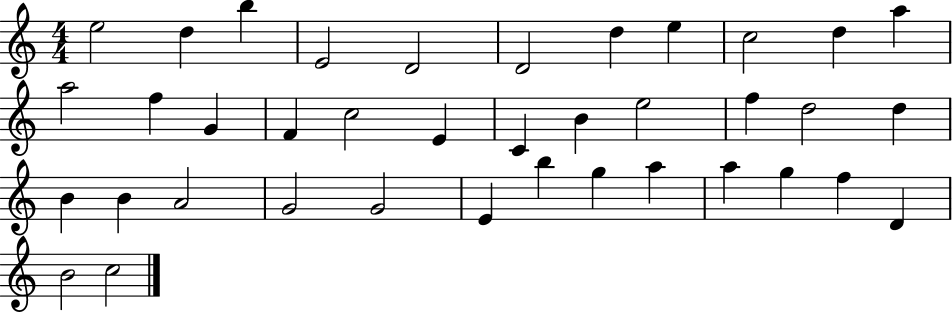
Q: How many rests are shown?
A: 0